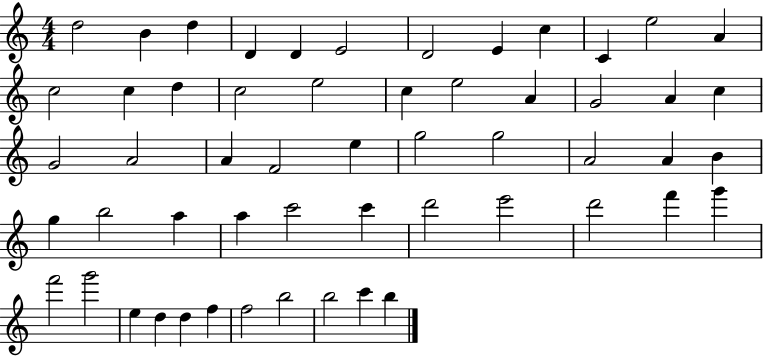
D5/h B4/q D5/q D4/q D4/q E4/h D4/h E4/q C5/q C4/q E5/h A4/q C5/h C5/q D5/q C5/h E5/h C5/q E5/h A4/q G4/h A4/q C5/q G4/h A4/h A4/q F4/h E5/q G5/h G5/h A4/h A4/q B4/q G5/q B5/h A5/q A5/q C6/h C6/q D6/h E6/h D6/h F6/q G6/q F6/h G6/h E5/q D5/q D5/q F5/q F5/h B5/h B5/h C6/q B5/q